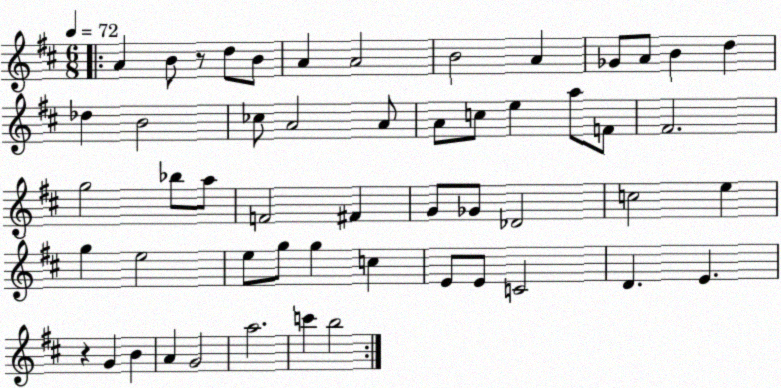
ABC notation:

X:1
T:
M:6/8
L:1/8
Q:1/4=72
K:D
|: A2 B z d B | A2 A4 | B4 A2 | _G A B2 d2 |
_d2 B4 | _c A4 A | A =c e2 a =F | F6 |
g4 _b a | =F4 ^F2 | G _G _D4 | =c4 e2 |
g2 e4 | e g g2 =c2 | E E =C4 | D3 E3 |
z2 G2 B2 | A2 G4 | a6 | =c'2 b4 :|